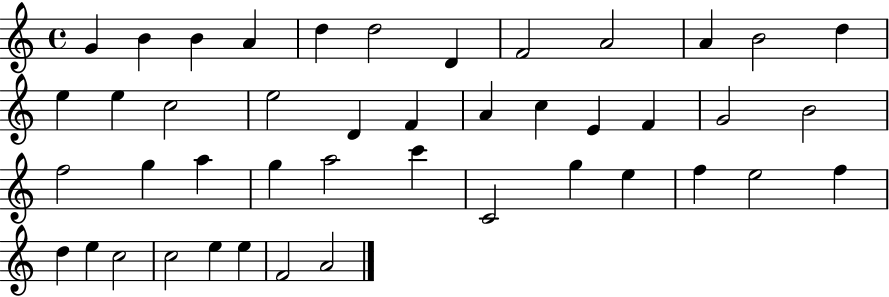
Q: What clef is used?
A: treble